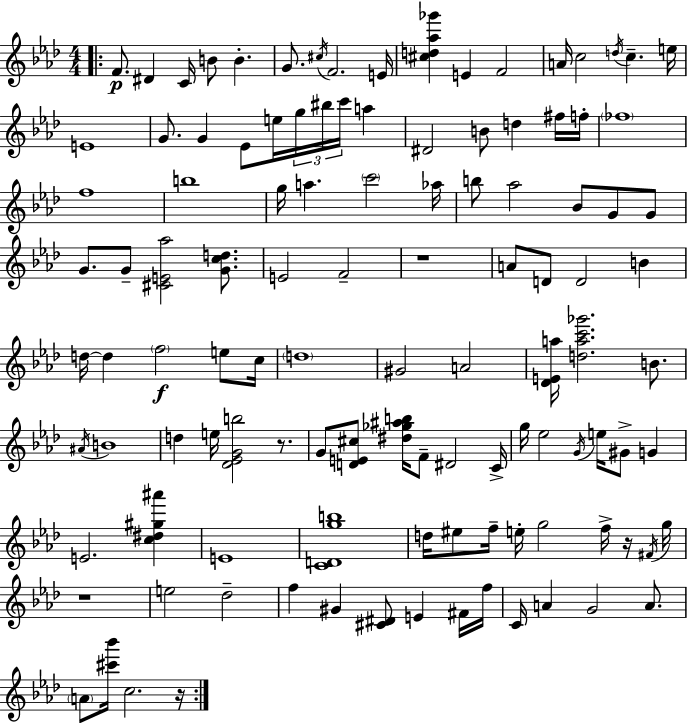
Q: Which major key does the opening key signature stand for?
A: Ab major